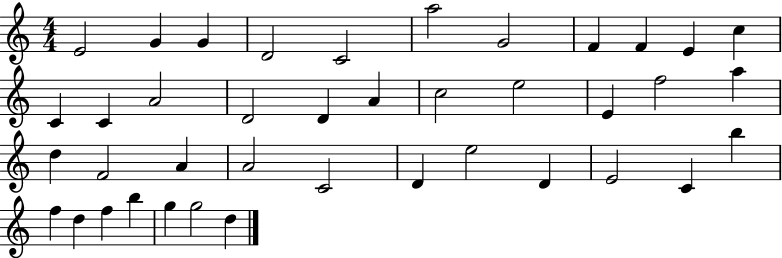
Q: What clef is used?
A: treble